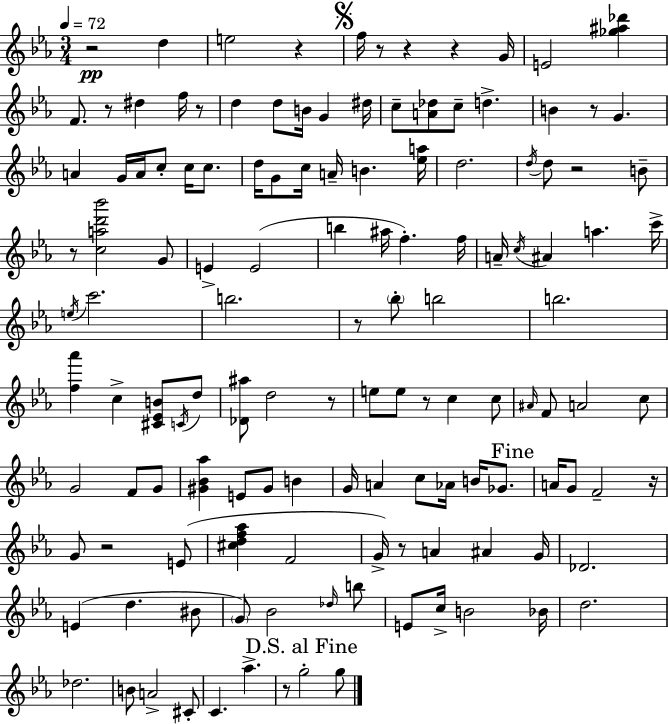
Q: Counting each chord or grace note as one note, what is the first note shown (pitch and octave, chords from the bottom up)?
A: D5